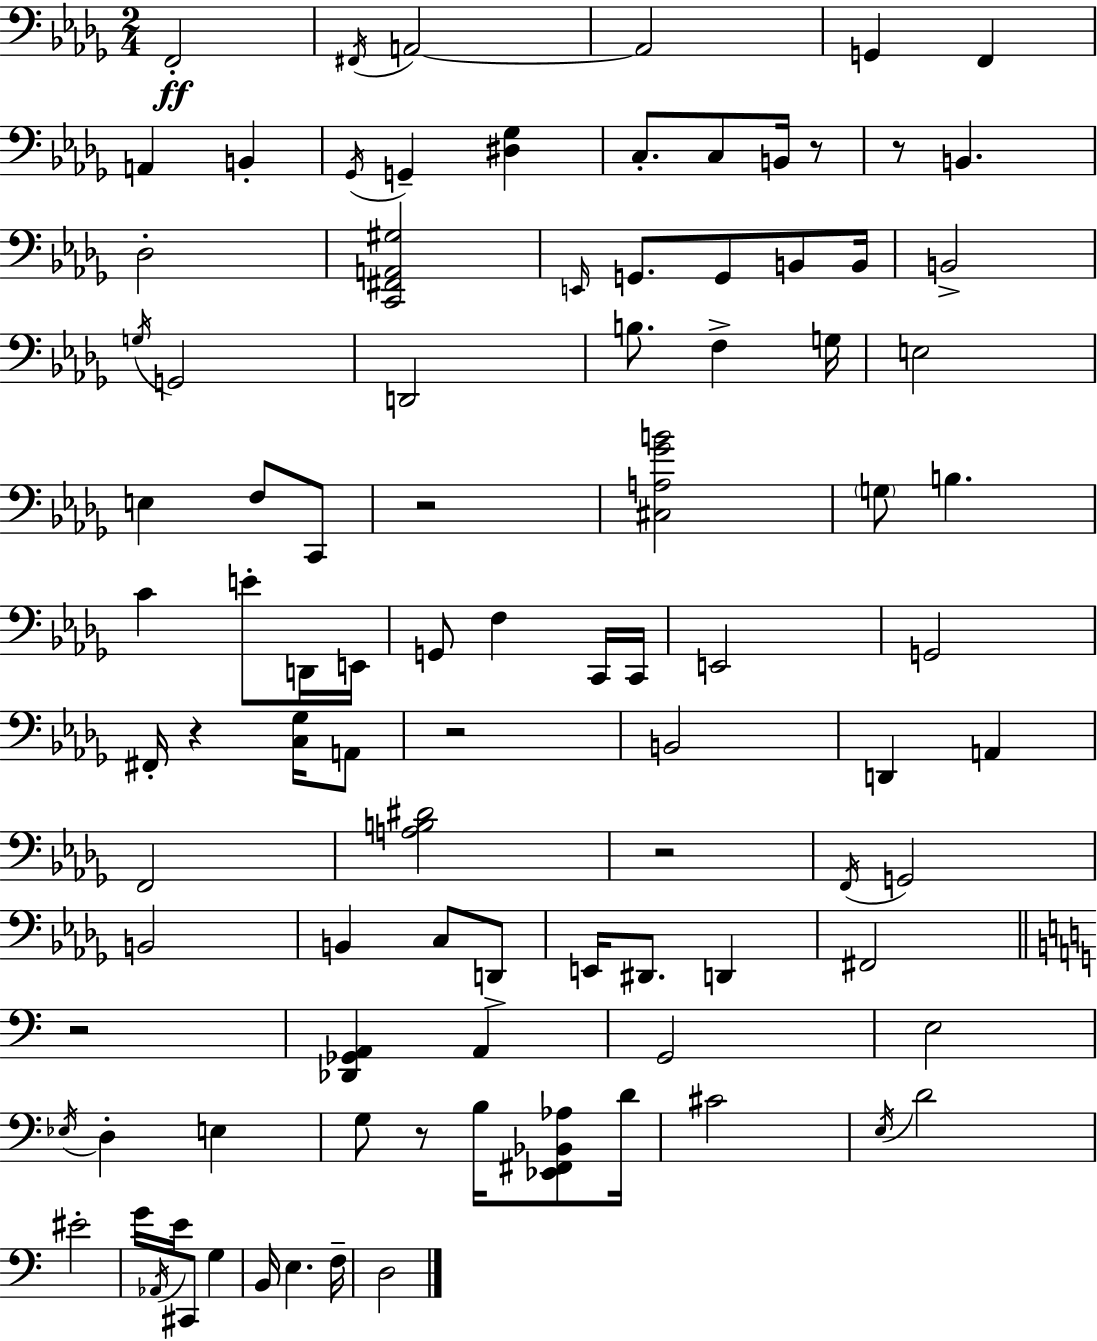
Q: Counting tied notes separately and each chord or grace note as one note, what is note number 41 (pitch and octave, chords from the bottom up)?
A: G2